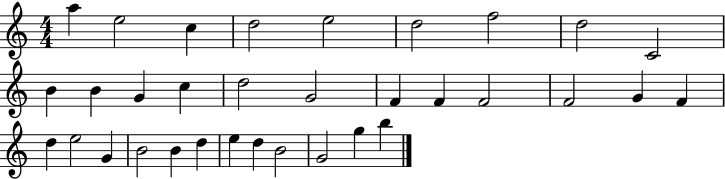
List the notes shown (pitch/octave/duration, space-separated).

A5/q E5/h C5/q D5/h E5/h D5/h F5/h D5/h C4/h B4/q B4/q G4/q C5/q D5/h G4/h F4/q F4/q F4/h F4/h G4/q F4/q D5/q E5/h G4/q B4/h B4/q D5/q E5/q D5/q B4/h G4/h G5/q B5/q